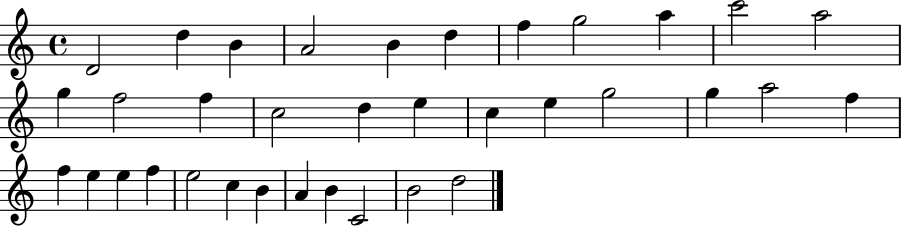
D4/h D5/q B4/q A4/h B4/q D5/q F5/q G5/h A5/q C6/h A5/h G5/q F5/h F5/q C5/h D5/q E5/q C5/q E5/q G5/h G5/q A5/h F5/q F5/q E5/q E5/q F5/q E5/h C5/q B4/q A4/q B4/q C4/h B4/h D5/h